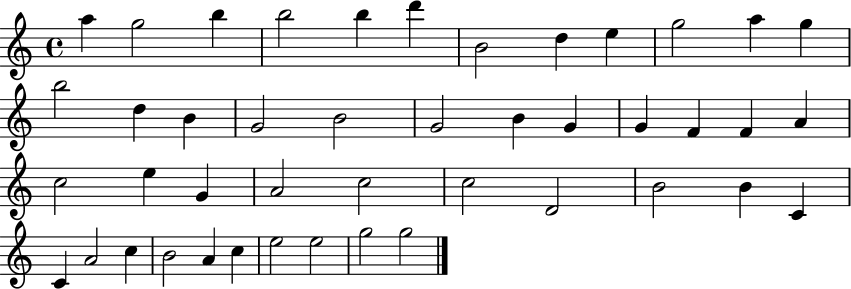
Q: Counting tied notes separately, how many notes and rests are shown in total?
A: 44